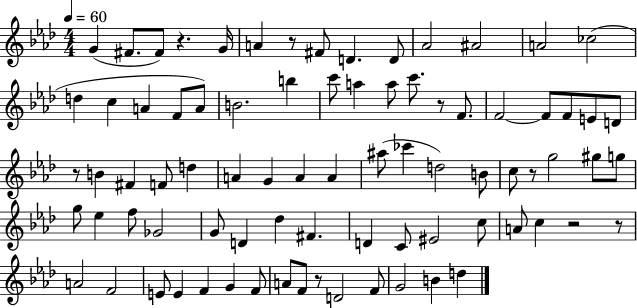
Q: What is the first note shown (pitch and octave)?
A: G4